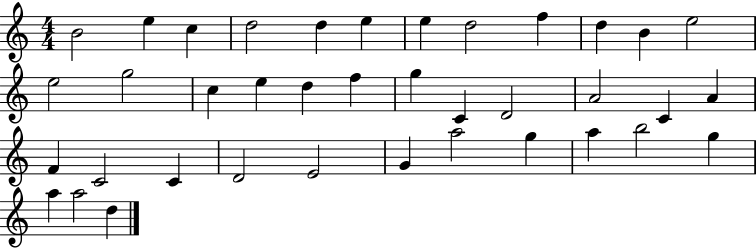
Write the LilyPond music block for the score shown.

{
  \clef treble
  \numericTimeSignature
  \time 4/4
  \key c \major
  b'2 e''4 c''4 | d''2 d''4 e''4 | e''4 d''2 f''4 | d''4 b'4 e''2 | \break e''2 g''2 | c''4 e''4 d''4 f''4 | g''4 c'4 d'2 | a'2 c'4 a'4 | \break f'4 c'2 c'4 | d'2 e'2 | g'4 a''2 g''4 | a''4 b''2 g''4 | \break a''4 a''2 d''4 | \bar "|."
}